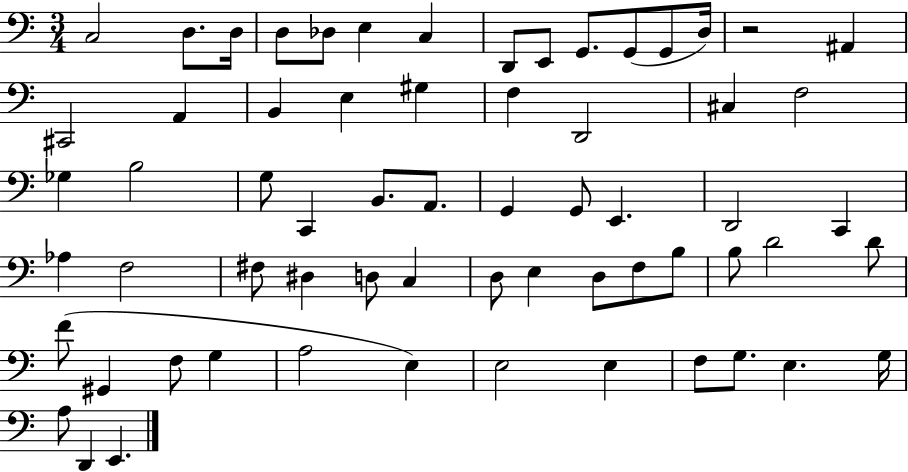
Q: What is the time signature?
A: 3/4